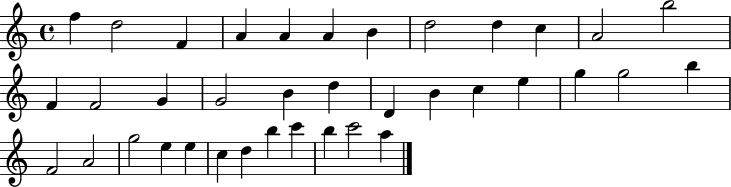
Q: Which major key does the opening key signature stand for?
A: C major